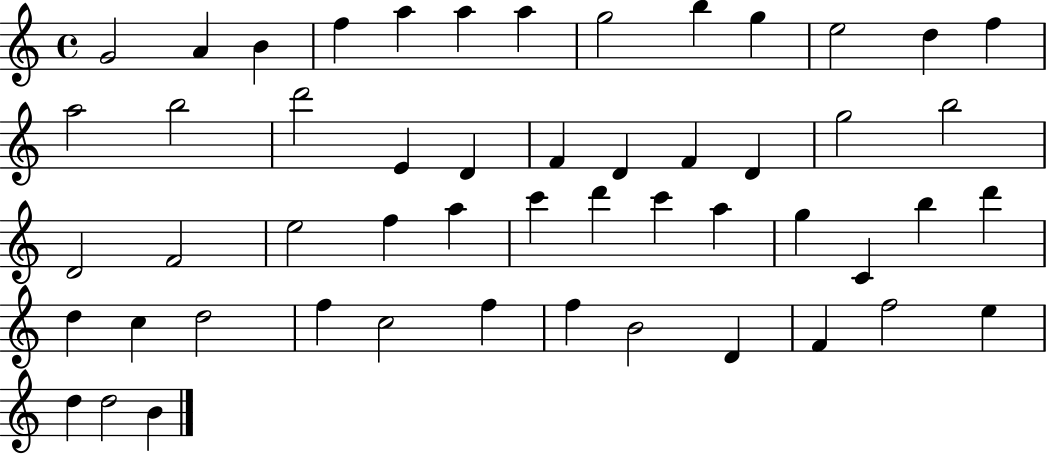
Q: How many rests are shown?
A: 0